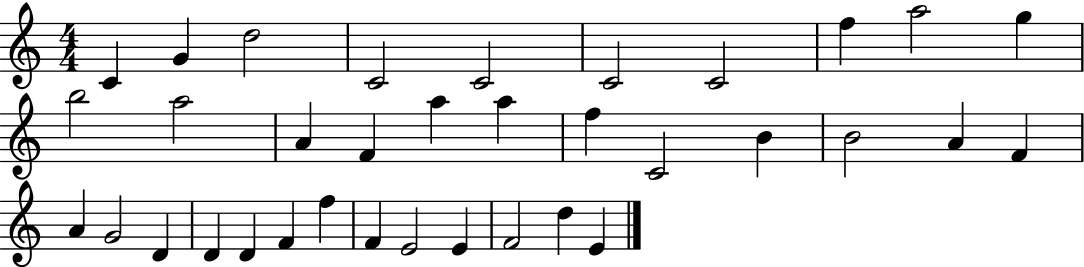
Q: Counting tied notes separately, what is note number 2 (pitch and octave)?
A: G4